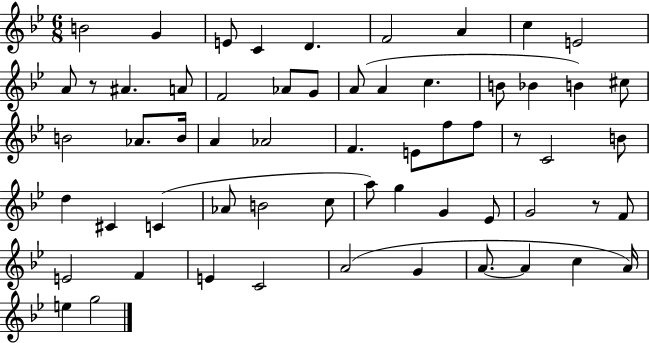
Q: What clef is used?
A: treble